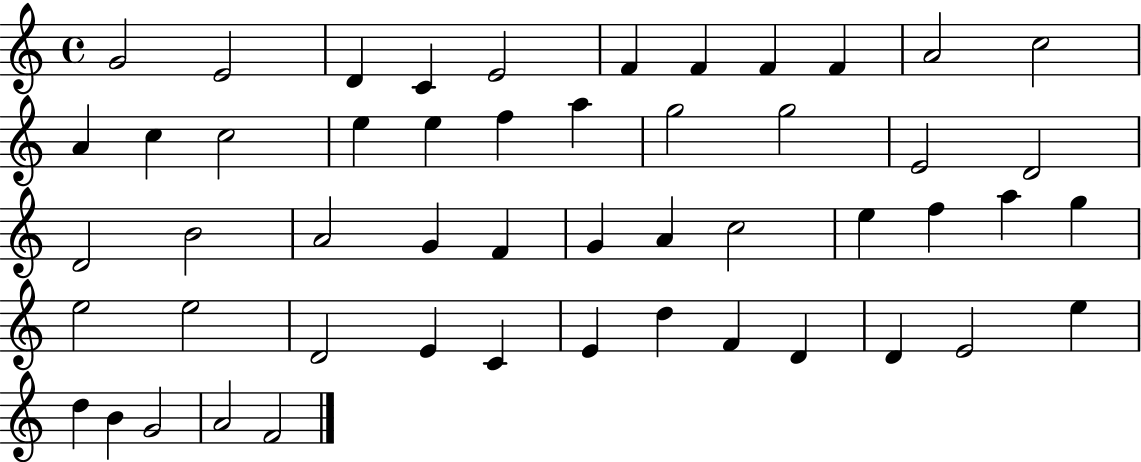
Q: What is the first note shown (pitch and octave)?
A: G4